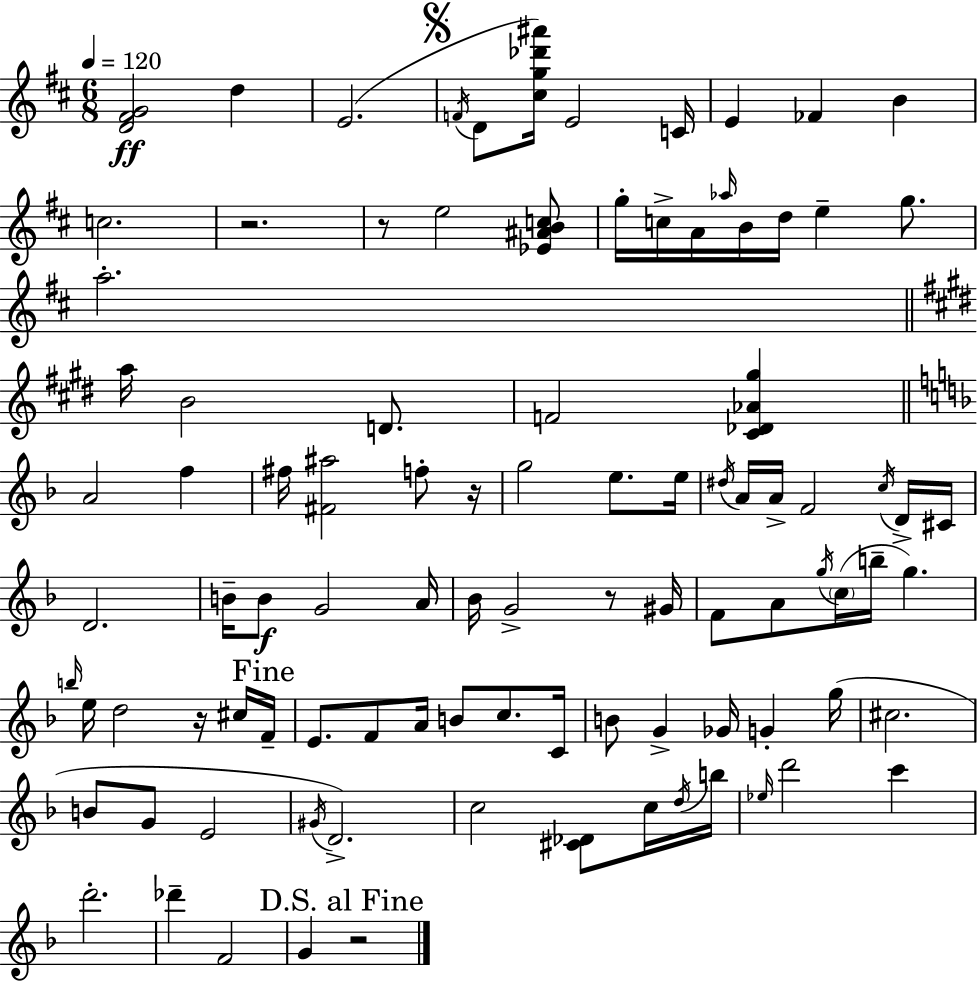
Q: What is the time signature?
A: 6/8